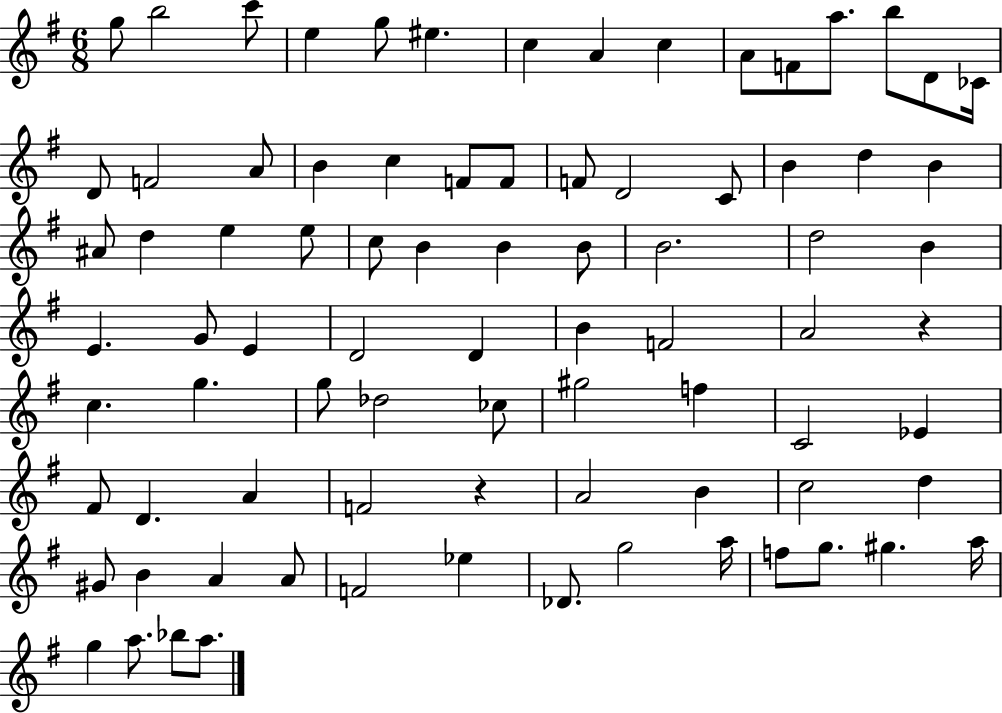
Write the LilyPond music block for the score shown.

{
  \clef treble
  \numericTimeSignature
  \time 6/8
  \key g \major
  g''8 b''2 c'''8 | e''4 g''8 eis''4. | c''4 a'4 c''4 | a'8 f'8 a''8. b''8 d'8 ces'16 | \break d'8 f'2 a'8 | b'4 c''4 f'8 f'8 | f'8 d'2 c'8 | b'4 d''4 b'4 | \break ais'8 d''4 e''4 e''8 | c''8 b'4 b'4 b'8 | b'2. | d''2 b'4 | \break e'4. g'8 e'4 | d'2 d'4 | b'4 f'2 | a'2 r4 | \break c''4. g''4. | g''8 des''2 ces''8 | gis''2 f''4 | c'2 ees'4 | \break fis'8 d'4. a'4 | f'2 r4 | a'2 b'4 | c''2 d''4 | \break gis'8 b'4 a'4 a'8 | f'2 ees''4 | des'8. g''2 a''16 | f''8 g''8. gis''4. a''16 | \break g''4 a''8. bes''8 a''8. | \bar "|."
}